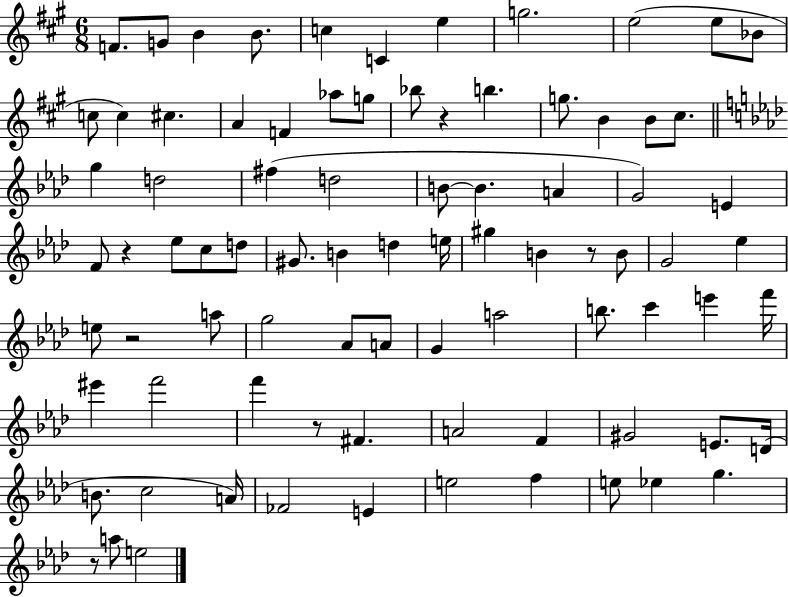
{
  \clef treble
  \numericTimeSignature
  \time 6/8
  \key a \major
  f'8. g'8 b'4 b'8. | c''4 c'4 e''4 | g''2. | e''2( e''8 bes'8 | \break c''8 c''4) cis''4. | a'4 f'4 aes''8 g''8 | bes''8 r4 b''4. | g''8. b'4 b'8 cis''8. | \break \bar "||" \break \key aes \major g''4 d''2 | fis''4( d''2 | b'8~ b'4. a'4 | g'2) e'4 | \break f'8 r4 ees''8 c''8 d''8 | gis'8. b'4 d''4 e''16 | gis''4 b'4 r8 b'8 | g'2 ees''4 | \break e''8 r2 a''8 | g''2 aes'8 a'8 | g'4 a''2 | b''8. c'''4 e'''4 f'''16 | \break eis'''4 f'''2 | f'''4 r8 fis'4. | a'2 f'4 | gis'2 e'8. d'16( | \break b'8. c''2 a'16) | fes'2 e'4 | e''2 f''4 | e''8 ees''4 g''4. | \break r8 a''8 e''2 | \bar "|."
}